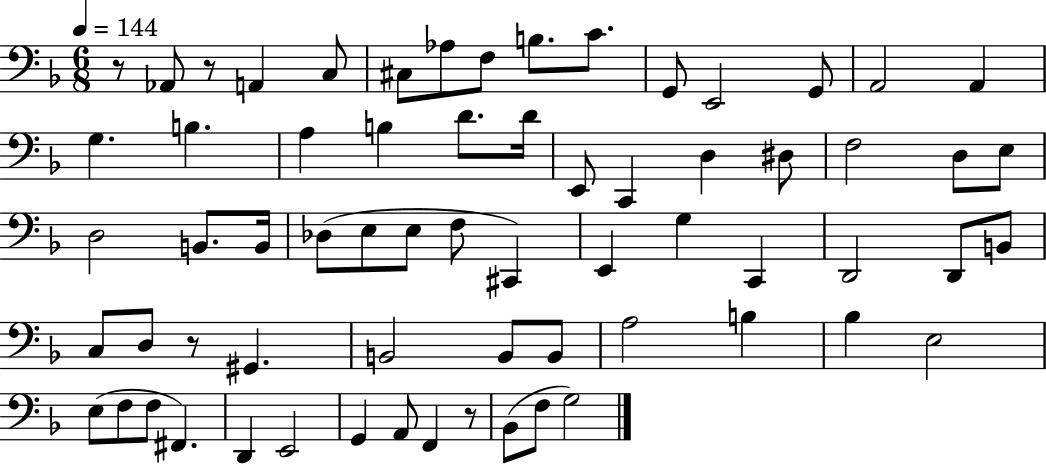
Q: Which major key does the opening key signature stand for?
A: F major